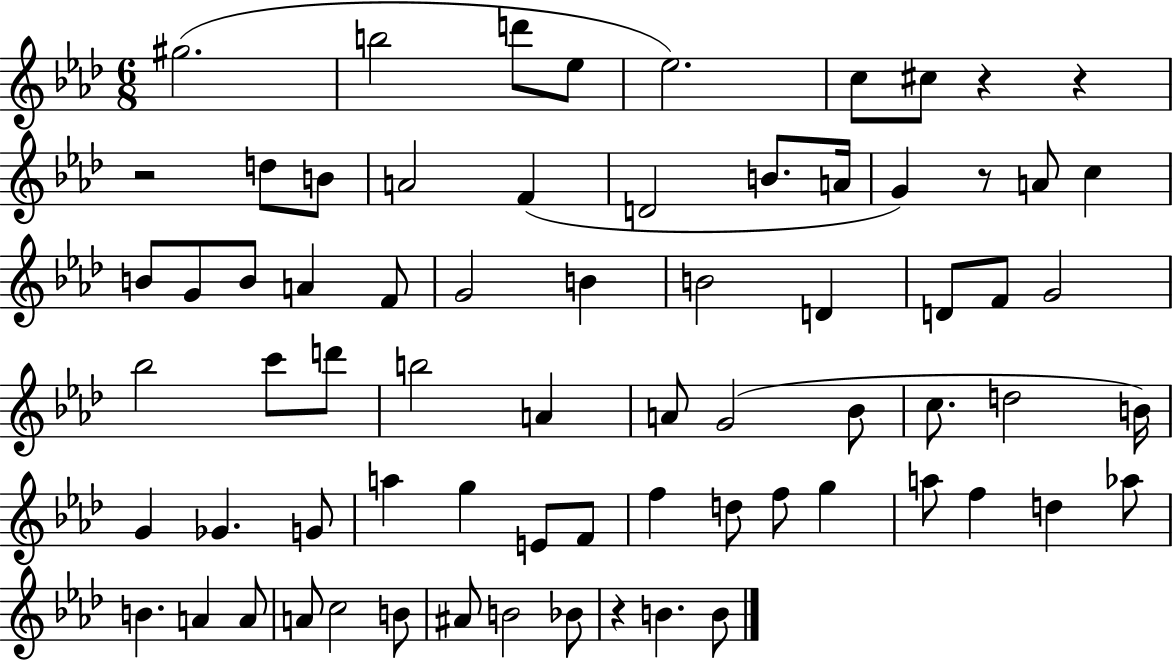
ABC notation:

X:1
T:
M:6/8
L:1/8
K:Ab
(^g6 | =b4 =d' e | e6) | c ^c z2 z2 |
z4 =d =B | =A4 (F2 | =D4 =B3/2 =A/2 | G2) z =A c2 |
=B G =B =A2 F | G4 =B2 | =B4 =D2 | =D F G4 |
b4 c' =d' | =b4 =A2 | =A (G4 B | c3/2 =d4 =B/2) |
G2 _G3 =G | =a2 g2 =E F | f2 =d f g2 | =a f2 =d2 _a |
=B3 =A2 =A | =A c4 =B | ^A =B4 _B | z2 =B3 =B |]